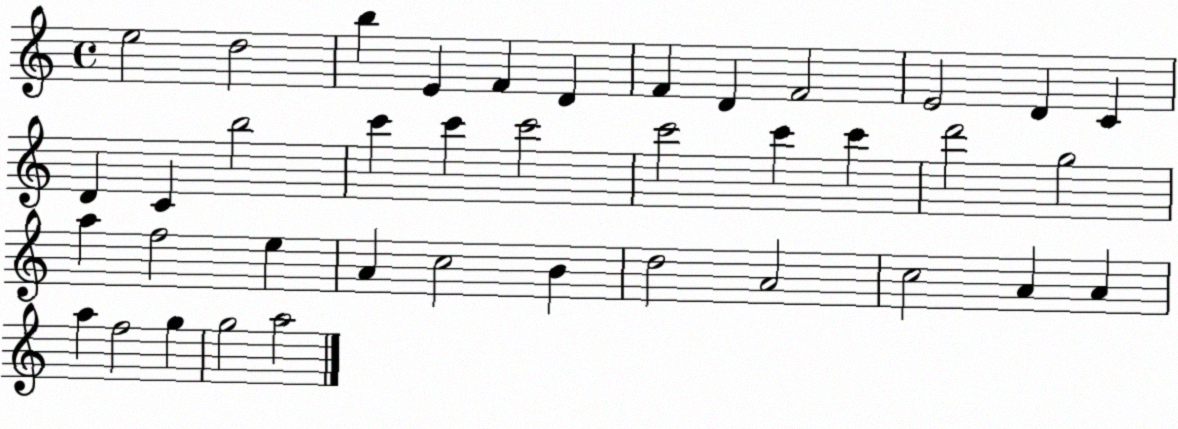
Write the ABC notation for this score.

X:1
T:
M:C
L:1/8
K:C
e4 d4 | b2 E2 F2 D2 | F2 D2 F4 | E4 D2 C2 |
D2 C2 b4 | c'2 c'2 c'4 | c'4 c'2 c'2 | d'4 g4 |
a2 f4 e2 | A2 c4 B2 | d4 A4 | c4 A2 A2 |
a2 f4 g2 | g4 a4 |]